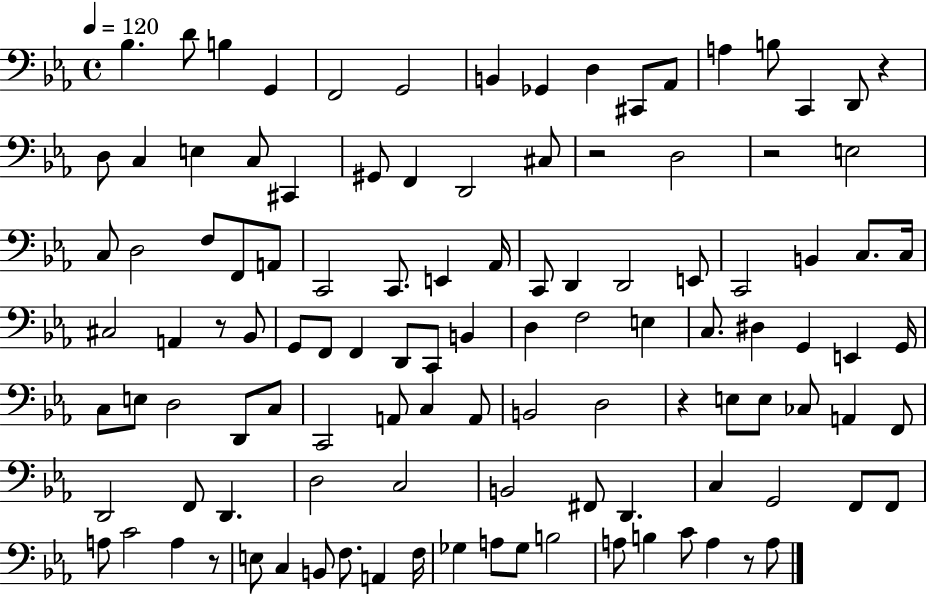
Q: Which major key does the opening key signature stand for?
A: Eb major